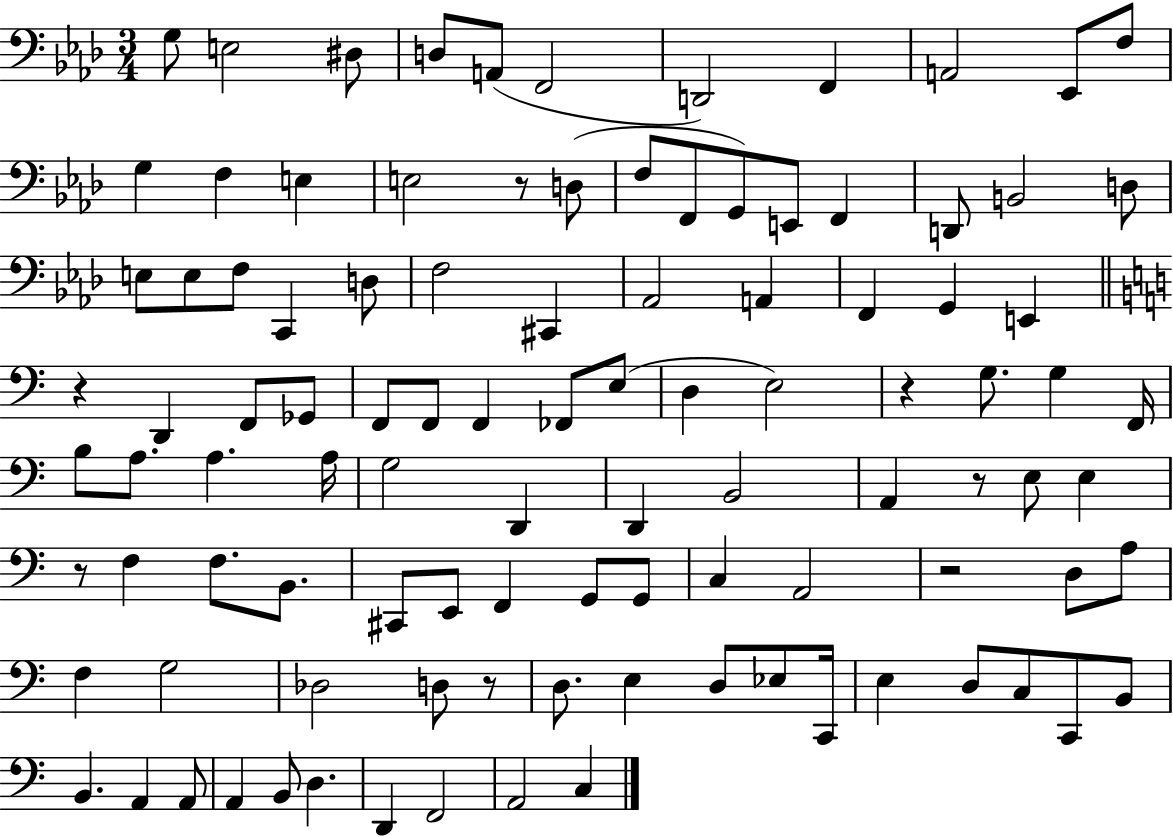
G3/e E3/h D#3/e D3/e A2/e F2/h D2/h F2/q A2/h Eb2/e F3/e G3/q F3/q E3/q E3/h R/e D3/e F3/e F2/e G2/e E2/e F2/q D2/e B2/h D3/e E3/e E3/e F3/e C2/q D3/e F3/h C#2/q Ab2/h A2/q F2/q G2/q E2/q R/q D2/q F2/e Gb2/e F2/e F2/e F2/q Fb2/e E3/e D3/q E3/h R/q G3/e. G3/q F2/s B3/e A3/e. A3/q. A3/s G3/h D2/q D2/q B2/h A2/q R/e E3/e E3/q R/e F3/q F3/e. B2/e. C#2/e E2/e F2/q G2/e G2/e C3/q A2/h R/h D3/e A3/e F3/q G3/h Db3/h D3/e R/e D3/e. E3/q D3/e Eb3/e C2/s E3/q D3/e C3/e C2/e B2/e B2/q. A2/q A2/e A2/q B2/e D3/q. D2/q F2/h A2/h C3/q